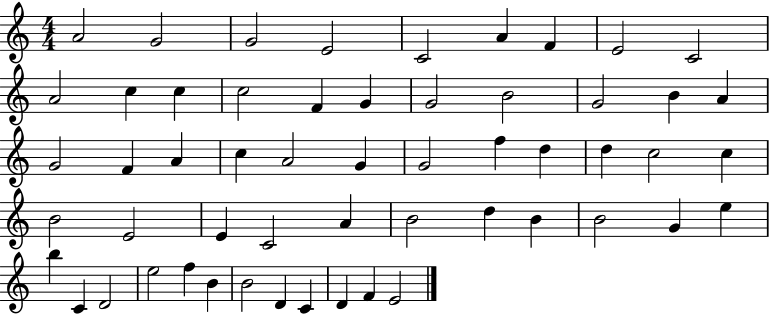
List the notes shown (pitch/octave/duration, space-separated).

A4/h G4/h G4/h E4/h C4/h A4/q F4/q E4/h C4/h A4/h C5/q C5/q C5/h F4/q G4/q G4/h B4/h G4/h B4/q A4/q G4/h F4/q A4/q C5/q A4/h G4/q G4/h F5/q D5/q D5/q C5/h C5/q B4/h E4/h E4/q C4/h A4/q B4/h D5/q B4/q B4/h G4/q E5/q B5/q C4/q D4/h E5/h F5/q B4/q B4/h D4/q C4/q D4/q F4/q E4/h